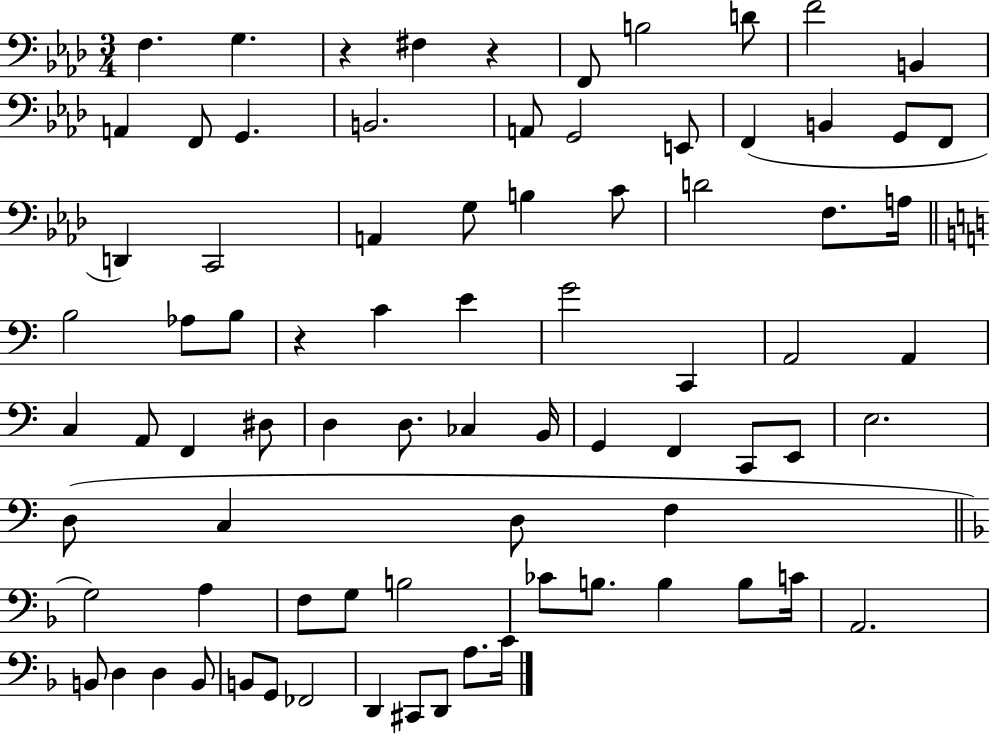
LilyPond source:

{
  \clef bass
  \numericTimeSignature
  \time 3/4
  \key aes \major
  f4. g4. | r4 fis4 r4 | f,8 b2 d'8 | f'2 b,4 | \break a,4 f,8 g,4. | b,2. | a,8 g,2 e,8 | f,4( b,4 g,8 f,8 | \break d,4) c,2 | a,4 g8 b4 c'8 | d'2 f8. a16 | \bar "||" \break \key c \major b2 aes8 b8 | r4 c'4 e'4 | g'2 c,4 | a,2 a,4 | \break c4 a,8 f,4 dis8 | d4 d8. ces4 b,16 | g,4 f,4 c,8 e,8 | e2. | \break d8( c4 d8 f4 | \bar "||" \break \key f \major g2) a4 | f8 g8 b2 | ces'8 b8. b4 b8 c'16 | a,2. | \break b,8 d4 d4 b,8 | b,8 g,8 fes,2 | d,4 cis,8 d,8 a8. c'16 | \bar "|."
}